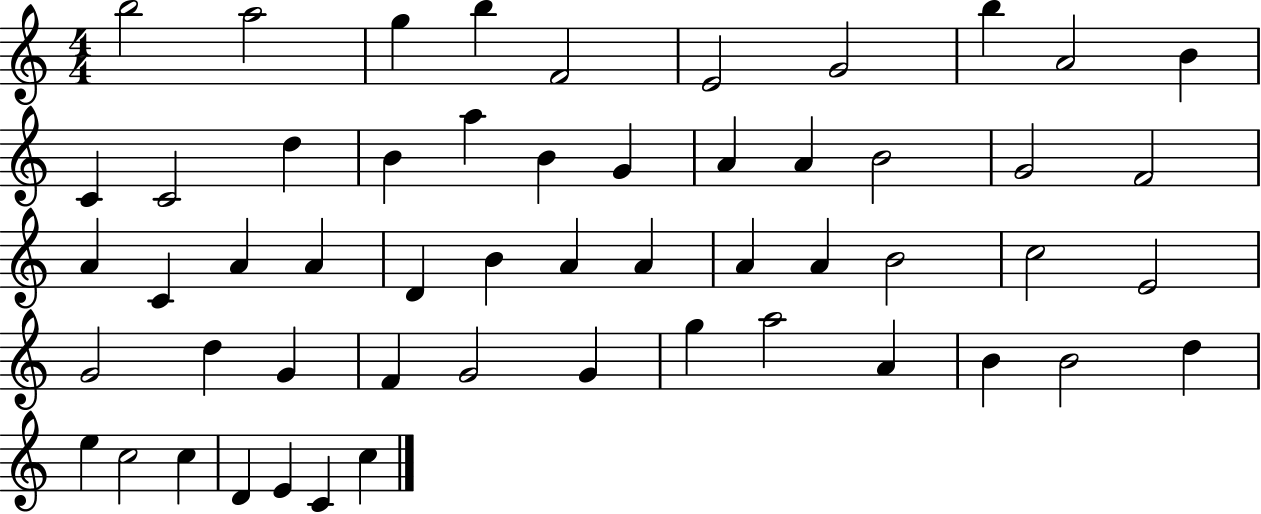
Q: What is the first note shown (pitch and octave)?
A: B5